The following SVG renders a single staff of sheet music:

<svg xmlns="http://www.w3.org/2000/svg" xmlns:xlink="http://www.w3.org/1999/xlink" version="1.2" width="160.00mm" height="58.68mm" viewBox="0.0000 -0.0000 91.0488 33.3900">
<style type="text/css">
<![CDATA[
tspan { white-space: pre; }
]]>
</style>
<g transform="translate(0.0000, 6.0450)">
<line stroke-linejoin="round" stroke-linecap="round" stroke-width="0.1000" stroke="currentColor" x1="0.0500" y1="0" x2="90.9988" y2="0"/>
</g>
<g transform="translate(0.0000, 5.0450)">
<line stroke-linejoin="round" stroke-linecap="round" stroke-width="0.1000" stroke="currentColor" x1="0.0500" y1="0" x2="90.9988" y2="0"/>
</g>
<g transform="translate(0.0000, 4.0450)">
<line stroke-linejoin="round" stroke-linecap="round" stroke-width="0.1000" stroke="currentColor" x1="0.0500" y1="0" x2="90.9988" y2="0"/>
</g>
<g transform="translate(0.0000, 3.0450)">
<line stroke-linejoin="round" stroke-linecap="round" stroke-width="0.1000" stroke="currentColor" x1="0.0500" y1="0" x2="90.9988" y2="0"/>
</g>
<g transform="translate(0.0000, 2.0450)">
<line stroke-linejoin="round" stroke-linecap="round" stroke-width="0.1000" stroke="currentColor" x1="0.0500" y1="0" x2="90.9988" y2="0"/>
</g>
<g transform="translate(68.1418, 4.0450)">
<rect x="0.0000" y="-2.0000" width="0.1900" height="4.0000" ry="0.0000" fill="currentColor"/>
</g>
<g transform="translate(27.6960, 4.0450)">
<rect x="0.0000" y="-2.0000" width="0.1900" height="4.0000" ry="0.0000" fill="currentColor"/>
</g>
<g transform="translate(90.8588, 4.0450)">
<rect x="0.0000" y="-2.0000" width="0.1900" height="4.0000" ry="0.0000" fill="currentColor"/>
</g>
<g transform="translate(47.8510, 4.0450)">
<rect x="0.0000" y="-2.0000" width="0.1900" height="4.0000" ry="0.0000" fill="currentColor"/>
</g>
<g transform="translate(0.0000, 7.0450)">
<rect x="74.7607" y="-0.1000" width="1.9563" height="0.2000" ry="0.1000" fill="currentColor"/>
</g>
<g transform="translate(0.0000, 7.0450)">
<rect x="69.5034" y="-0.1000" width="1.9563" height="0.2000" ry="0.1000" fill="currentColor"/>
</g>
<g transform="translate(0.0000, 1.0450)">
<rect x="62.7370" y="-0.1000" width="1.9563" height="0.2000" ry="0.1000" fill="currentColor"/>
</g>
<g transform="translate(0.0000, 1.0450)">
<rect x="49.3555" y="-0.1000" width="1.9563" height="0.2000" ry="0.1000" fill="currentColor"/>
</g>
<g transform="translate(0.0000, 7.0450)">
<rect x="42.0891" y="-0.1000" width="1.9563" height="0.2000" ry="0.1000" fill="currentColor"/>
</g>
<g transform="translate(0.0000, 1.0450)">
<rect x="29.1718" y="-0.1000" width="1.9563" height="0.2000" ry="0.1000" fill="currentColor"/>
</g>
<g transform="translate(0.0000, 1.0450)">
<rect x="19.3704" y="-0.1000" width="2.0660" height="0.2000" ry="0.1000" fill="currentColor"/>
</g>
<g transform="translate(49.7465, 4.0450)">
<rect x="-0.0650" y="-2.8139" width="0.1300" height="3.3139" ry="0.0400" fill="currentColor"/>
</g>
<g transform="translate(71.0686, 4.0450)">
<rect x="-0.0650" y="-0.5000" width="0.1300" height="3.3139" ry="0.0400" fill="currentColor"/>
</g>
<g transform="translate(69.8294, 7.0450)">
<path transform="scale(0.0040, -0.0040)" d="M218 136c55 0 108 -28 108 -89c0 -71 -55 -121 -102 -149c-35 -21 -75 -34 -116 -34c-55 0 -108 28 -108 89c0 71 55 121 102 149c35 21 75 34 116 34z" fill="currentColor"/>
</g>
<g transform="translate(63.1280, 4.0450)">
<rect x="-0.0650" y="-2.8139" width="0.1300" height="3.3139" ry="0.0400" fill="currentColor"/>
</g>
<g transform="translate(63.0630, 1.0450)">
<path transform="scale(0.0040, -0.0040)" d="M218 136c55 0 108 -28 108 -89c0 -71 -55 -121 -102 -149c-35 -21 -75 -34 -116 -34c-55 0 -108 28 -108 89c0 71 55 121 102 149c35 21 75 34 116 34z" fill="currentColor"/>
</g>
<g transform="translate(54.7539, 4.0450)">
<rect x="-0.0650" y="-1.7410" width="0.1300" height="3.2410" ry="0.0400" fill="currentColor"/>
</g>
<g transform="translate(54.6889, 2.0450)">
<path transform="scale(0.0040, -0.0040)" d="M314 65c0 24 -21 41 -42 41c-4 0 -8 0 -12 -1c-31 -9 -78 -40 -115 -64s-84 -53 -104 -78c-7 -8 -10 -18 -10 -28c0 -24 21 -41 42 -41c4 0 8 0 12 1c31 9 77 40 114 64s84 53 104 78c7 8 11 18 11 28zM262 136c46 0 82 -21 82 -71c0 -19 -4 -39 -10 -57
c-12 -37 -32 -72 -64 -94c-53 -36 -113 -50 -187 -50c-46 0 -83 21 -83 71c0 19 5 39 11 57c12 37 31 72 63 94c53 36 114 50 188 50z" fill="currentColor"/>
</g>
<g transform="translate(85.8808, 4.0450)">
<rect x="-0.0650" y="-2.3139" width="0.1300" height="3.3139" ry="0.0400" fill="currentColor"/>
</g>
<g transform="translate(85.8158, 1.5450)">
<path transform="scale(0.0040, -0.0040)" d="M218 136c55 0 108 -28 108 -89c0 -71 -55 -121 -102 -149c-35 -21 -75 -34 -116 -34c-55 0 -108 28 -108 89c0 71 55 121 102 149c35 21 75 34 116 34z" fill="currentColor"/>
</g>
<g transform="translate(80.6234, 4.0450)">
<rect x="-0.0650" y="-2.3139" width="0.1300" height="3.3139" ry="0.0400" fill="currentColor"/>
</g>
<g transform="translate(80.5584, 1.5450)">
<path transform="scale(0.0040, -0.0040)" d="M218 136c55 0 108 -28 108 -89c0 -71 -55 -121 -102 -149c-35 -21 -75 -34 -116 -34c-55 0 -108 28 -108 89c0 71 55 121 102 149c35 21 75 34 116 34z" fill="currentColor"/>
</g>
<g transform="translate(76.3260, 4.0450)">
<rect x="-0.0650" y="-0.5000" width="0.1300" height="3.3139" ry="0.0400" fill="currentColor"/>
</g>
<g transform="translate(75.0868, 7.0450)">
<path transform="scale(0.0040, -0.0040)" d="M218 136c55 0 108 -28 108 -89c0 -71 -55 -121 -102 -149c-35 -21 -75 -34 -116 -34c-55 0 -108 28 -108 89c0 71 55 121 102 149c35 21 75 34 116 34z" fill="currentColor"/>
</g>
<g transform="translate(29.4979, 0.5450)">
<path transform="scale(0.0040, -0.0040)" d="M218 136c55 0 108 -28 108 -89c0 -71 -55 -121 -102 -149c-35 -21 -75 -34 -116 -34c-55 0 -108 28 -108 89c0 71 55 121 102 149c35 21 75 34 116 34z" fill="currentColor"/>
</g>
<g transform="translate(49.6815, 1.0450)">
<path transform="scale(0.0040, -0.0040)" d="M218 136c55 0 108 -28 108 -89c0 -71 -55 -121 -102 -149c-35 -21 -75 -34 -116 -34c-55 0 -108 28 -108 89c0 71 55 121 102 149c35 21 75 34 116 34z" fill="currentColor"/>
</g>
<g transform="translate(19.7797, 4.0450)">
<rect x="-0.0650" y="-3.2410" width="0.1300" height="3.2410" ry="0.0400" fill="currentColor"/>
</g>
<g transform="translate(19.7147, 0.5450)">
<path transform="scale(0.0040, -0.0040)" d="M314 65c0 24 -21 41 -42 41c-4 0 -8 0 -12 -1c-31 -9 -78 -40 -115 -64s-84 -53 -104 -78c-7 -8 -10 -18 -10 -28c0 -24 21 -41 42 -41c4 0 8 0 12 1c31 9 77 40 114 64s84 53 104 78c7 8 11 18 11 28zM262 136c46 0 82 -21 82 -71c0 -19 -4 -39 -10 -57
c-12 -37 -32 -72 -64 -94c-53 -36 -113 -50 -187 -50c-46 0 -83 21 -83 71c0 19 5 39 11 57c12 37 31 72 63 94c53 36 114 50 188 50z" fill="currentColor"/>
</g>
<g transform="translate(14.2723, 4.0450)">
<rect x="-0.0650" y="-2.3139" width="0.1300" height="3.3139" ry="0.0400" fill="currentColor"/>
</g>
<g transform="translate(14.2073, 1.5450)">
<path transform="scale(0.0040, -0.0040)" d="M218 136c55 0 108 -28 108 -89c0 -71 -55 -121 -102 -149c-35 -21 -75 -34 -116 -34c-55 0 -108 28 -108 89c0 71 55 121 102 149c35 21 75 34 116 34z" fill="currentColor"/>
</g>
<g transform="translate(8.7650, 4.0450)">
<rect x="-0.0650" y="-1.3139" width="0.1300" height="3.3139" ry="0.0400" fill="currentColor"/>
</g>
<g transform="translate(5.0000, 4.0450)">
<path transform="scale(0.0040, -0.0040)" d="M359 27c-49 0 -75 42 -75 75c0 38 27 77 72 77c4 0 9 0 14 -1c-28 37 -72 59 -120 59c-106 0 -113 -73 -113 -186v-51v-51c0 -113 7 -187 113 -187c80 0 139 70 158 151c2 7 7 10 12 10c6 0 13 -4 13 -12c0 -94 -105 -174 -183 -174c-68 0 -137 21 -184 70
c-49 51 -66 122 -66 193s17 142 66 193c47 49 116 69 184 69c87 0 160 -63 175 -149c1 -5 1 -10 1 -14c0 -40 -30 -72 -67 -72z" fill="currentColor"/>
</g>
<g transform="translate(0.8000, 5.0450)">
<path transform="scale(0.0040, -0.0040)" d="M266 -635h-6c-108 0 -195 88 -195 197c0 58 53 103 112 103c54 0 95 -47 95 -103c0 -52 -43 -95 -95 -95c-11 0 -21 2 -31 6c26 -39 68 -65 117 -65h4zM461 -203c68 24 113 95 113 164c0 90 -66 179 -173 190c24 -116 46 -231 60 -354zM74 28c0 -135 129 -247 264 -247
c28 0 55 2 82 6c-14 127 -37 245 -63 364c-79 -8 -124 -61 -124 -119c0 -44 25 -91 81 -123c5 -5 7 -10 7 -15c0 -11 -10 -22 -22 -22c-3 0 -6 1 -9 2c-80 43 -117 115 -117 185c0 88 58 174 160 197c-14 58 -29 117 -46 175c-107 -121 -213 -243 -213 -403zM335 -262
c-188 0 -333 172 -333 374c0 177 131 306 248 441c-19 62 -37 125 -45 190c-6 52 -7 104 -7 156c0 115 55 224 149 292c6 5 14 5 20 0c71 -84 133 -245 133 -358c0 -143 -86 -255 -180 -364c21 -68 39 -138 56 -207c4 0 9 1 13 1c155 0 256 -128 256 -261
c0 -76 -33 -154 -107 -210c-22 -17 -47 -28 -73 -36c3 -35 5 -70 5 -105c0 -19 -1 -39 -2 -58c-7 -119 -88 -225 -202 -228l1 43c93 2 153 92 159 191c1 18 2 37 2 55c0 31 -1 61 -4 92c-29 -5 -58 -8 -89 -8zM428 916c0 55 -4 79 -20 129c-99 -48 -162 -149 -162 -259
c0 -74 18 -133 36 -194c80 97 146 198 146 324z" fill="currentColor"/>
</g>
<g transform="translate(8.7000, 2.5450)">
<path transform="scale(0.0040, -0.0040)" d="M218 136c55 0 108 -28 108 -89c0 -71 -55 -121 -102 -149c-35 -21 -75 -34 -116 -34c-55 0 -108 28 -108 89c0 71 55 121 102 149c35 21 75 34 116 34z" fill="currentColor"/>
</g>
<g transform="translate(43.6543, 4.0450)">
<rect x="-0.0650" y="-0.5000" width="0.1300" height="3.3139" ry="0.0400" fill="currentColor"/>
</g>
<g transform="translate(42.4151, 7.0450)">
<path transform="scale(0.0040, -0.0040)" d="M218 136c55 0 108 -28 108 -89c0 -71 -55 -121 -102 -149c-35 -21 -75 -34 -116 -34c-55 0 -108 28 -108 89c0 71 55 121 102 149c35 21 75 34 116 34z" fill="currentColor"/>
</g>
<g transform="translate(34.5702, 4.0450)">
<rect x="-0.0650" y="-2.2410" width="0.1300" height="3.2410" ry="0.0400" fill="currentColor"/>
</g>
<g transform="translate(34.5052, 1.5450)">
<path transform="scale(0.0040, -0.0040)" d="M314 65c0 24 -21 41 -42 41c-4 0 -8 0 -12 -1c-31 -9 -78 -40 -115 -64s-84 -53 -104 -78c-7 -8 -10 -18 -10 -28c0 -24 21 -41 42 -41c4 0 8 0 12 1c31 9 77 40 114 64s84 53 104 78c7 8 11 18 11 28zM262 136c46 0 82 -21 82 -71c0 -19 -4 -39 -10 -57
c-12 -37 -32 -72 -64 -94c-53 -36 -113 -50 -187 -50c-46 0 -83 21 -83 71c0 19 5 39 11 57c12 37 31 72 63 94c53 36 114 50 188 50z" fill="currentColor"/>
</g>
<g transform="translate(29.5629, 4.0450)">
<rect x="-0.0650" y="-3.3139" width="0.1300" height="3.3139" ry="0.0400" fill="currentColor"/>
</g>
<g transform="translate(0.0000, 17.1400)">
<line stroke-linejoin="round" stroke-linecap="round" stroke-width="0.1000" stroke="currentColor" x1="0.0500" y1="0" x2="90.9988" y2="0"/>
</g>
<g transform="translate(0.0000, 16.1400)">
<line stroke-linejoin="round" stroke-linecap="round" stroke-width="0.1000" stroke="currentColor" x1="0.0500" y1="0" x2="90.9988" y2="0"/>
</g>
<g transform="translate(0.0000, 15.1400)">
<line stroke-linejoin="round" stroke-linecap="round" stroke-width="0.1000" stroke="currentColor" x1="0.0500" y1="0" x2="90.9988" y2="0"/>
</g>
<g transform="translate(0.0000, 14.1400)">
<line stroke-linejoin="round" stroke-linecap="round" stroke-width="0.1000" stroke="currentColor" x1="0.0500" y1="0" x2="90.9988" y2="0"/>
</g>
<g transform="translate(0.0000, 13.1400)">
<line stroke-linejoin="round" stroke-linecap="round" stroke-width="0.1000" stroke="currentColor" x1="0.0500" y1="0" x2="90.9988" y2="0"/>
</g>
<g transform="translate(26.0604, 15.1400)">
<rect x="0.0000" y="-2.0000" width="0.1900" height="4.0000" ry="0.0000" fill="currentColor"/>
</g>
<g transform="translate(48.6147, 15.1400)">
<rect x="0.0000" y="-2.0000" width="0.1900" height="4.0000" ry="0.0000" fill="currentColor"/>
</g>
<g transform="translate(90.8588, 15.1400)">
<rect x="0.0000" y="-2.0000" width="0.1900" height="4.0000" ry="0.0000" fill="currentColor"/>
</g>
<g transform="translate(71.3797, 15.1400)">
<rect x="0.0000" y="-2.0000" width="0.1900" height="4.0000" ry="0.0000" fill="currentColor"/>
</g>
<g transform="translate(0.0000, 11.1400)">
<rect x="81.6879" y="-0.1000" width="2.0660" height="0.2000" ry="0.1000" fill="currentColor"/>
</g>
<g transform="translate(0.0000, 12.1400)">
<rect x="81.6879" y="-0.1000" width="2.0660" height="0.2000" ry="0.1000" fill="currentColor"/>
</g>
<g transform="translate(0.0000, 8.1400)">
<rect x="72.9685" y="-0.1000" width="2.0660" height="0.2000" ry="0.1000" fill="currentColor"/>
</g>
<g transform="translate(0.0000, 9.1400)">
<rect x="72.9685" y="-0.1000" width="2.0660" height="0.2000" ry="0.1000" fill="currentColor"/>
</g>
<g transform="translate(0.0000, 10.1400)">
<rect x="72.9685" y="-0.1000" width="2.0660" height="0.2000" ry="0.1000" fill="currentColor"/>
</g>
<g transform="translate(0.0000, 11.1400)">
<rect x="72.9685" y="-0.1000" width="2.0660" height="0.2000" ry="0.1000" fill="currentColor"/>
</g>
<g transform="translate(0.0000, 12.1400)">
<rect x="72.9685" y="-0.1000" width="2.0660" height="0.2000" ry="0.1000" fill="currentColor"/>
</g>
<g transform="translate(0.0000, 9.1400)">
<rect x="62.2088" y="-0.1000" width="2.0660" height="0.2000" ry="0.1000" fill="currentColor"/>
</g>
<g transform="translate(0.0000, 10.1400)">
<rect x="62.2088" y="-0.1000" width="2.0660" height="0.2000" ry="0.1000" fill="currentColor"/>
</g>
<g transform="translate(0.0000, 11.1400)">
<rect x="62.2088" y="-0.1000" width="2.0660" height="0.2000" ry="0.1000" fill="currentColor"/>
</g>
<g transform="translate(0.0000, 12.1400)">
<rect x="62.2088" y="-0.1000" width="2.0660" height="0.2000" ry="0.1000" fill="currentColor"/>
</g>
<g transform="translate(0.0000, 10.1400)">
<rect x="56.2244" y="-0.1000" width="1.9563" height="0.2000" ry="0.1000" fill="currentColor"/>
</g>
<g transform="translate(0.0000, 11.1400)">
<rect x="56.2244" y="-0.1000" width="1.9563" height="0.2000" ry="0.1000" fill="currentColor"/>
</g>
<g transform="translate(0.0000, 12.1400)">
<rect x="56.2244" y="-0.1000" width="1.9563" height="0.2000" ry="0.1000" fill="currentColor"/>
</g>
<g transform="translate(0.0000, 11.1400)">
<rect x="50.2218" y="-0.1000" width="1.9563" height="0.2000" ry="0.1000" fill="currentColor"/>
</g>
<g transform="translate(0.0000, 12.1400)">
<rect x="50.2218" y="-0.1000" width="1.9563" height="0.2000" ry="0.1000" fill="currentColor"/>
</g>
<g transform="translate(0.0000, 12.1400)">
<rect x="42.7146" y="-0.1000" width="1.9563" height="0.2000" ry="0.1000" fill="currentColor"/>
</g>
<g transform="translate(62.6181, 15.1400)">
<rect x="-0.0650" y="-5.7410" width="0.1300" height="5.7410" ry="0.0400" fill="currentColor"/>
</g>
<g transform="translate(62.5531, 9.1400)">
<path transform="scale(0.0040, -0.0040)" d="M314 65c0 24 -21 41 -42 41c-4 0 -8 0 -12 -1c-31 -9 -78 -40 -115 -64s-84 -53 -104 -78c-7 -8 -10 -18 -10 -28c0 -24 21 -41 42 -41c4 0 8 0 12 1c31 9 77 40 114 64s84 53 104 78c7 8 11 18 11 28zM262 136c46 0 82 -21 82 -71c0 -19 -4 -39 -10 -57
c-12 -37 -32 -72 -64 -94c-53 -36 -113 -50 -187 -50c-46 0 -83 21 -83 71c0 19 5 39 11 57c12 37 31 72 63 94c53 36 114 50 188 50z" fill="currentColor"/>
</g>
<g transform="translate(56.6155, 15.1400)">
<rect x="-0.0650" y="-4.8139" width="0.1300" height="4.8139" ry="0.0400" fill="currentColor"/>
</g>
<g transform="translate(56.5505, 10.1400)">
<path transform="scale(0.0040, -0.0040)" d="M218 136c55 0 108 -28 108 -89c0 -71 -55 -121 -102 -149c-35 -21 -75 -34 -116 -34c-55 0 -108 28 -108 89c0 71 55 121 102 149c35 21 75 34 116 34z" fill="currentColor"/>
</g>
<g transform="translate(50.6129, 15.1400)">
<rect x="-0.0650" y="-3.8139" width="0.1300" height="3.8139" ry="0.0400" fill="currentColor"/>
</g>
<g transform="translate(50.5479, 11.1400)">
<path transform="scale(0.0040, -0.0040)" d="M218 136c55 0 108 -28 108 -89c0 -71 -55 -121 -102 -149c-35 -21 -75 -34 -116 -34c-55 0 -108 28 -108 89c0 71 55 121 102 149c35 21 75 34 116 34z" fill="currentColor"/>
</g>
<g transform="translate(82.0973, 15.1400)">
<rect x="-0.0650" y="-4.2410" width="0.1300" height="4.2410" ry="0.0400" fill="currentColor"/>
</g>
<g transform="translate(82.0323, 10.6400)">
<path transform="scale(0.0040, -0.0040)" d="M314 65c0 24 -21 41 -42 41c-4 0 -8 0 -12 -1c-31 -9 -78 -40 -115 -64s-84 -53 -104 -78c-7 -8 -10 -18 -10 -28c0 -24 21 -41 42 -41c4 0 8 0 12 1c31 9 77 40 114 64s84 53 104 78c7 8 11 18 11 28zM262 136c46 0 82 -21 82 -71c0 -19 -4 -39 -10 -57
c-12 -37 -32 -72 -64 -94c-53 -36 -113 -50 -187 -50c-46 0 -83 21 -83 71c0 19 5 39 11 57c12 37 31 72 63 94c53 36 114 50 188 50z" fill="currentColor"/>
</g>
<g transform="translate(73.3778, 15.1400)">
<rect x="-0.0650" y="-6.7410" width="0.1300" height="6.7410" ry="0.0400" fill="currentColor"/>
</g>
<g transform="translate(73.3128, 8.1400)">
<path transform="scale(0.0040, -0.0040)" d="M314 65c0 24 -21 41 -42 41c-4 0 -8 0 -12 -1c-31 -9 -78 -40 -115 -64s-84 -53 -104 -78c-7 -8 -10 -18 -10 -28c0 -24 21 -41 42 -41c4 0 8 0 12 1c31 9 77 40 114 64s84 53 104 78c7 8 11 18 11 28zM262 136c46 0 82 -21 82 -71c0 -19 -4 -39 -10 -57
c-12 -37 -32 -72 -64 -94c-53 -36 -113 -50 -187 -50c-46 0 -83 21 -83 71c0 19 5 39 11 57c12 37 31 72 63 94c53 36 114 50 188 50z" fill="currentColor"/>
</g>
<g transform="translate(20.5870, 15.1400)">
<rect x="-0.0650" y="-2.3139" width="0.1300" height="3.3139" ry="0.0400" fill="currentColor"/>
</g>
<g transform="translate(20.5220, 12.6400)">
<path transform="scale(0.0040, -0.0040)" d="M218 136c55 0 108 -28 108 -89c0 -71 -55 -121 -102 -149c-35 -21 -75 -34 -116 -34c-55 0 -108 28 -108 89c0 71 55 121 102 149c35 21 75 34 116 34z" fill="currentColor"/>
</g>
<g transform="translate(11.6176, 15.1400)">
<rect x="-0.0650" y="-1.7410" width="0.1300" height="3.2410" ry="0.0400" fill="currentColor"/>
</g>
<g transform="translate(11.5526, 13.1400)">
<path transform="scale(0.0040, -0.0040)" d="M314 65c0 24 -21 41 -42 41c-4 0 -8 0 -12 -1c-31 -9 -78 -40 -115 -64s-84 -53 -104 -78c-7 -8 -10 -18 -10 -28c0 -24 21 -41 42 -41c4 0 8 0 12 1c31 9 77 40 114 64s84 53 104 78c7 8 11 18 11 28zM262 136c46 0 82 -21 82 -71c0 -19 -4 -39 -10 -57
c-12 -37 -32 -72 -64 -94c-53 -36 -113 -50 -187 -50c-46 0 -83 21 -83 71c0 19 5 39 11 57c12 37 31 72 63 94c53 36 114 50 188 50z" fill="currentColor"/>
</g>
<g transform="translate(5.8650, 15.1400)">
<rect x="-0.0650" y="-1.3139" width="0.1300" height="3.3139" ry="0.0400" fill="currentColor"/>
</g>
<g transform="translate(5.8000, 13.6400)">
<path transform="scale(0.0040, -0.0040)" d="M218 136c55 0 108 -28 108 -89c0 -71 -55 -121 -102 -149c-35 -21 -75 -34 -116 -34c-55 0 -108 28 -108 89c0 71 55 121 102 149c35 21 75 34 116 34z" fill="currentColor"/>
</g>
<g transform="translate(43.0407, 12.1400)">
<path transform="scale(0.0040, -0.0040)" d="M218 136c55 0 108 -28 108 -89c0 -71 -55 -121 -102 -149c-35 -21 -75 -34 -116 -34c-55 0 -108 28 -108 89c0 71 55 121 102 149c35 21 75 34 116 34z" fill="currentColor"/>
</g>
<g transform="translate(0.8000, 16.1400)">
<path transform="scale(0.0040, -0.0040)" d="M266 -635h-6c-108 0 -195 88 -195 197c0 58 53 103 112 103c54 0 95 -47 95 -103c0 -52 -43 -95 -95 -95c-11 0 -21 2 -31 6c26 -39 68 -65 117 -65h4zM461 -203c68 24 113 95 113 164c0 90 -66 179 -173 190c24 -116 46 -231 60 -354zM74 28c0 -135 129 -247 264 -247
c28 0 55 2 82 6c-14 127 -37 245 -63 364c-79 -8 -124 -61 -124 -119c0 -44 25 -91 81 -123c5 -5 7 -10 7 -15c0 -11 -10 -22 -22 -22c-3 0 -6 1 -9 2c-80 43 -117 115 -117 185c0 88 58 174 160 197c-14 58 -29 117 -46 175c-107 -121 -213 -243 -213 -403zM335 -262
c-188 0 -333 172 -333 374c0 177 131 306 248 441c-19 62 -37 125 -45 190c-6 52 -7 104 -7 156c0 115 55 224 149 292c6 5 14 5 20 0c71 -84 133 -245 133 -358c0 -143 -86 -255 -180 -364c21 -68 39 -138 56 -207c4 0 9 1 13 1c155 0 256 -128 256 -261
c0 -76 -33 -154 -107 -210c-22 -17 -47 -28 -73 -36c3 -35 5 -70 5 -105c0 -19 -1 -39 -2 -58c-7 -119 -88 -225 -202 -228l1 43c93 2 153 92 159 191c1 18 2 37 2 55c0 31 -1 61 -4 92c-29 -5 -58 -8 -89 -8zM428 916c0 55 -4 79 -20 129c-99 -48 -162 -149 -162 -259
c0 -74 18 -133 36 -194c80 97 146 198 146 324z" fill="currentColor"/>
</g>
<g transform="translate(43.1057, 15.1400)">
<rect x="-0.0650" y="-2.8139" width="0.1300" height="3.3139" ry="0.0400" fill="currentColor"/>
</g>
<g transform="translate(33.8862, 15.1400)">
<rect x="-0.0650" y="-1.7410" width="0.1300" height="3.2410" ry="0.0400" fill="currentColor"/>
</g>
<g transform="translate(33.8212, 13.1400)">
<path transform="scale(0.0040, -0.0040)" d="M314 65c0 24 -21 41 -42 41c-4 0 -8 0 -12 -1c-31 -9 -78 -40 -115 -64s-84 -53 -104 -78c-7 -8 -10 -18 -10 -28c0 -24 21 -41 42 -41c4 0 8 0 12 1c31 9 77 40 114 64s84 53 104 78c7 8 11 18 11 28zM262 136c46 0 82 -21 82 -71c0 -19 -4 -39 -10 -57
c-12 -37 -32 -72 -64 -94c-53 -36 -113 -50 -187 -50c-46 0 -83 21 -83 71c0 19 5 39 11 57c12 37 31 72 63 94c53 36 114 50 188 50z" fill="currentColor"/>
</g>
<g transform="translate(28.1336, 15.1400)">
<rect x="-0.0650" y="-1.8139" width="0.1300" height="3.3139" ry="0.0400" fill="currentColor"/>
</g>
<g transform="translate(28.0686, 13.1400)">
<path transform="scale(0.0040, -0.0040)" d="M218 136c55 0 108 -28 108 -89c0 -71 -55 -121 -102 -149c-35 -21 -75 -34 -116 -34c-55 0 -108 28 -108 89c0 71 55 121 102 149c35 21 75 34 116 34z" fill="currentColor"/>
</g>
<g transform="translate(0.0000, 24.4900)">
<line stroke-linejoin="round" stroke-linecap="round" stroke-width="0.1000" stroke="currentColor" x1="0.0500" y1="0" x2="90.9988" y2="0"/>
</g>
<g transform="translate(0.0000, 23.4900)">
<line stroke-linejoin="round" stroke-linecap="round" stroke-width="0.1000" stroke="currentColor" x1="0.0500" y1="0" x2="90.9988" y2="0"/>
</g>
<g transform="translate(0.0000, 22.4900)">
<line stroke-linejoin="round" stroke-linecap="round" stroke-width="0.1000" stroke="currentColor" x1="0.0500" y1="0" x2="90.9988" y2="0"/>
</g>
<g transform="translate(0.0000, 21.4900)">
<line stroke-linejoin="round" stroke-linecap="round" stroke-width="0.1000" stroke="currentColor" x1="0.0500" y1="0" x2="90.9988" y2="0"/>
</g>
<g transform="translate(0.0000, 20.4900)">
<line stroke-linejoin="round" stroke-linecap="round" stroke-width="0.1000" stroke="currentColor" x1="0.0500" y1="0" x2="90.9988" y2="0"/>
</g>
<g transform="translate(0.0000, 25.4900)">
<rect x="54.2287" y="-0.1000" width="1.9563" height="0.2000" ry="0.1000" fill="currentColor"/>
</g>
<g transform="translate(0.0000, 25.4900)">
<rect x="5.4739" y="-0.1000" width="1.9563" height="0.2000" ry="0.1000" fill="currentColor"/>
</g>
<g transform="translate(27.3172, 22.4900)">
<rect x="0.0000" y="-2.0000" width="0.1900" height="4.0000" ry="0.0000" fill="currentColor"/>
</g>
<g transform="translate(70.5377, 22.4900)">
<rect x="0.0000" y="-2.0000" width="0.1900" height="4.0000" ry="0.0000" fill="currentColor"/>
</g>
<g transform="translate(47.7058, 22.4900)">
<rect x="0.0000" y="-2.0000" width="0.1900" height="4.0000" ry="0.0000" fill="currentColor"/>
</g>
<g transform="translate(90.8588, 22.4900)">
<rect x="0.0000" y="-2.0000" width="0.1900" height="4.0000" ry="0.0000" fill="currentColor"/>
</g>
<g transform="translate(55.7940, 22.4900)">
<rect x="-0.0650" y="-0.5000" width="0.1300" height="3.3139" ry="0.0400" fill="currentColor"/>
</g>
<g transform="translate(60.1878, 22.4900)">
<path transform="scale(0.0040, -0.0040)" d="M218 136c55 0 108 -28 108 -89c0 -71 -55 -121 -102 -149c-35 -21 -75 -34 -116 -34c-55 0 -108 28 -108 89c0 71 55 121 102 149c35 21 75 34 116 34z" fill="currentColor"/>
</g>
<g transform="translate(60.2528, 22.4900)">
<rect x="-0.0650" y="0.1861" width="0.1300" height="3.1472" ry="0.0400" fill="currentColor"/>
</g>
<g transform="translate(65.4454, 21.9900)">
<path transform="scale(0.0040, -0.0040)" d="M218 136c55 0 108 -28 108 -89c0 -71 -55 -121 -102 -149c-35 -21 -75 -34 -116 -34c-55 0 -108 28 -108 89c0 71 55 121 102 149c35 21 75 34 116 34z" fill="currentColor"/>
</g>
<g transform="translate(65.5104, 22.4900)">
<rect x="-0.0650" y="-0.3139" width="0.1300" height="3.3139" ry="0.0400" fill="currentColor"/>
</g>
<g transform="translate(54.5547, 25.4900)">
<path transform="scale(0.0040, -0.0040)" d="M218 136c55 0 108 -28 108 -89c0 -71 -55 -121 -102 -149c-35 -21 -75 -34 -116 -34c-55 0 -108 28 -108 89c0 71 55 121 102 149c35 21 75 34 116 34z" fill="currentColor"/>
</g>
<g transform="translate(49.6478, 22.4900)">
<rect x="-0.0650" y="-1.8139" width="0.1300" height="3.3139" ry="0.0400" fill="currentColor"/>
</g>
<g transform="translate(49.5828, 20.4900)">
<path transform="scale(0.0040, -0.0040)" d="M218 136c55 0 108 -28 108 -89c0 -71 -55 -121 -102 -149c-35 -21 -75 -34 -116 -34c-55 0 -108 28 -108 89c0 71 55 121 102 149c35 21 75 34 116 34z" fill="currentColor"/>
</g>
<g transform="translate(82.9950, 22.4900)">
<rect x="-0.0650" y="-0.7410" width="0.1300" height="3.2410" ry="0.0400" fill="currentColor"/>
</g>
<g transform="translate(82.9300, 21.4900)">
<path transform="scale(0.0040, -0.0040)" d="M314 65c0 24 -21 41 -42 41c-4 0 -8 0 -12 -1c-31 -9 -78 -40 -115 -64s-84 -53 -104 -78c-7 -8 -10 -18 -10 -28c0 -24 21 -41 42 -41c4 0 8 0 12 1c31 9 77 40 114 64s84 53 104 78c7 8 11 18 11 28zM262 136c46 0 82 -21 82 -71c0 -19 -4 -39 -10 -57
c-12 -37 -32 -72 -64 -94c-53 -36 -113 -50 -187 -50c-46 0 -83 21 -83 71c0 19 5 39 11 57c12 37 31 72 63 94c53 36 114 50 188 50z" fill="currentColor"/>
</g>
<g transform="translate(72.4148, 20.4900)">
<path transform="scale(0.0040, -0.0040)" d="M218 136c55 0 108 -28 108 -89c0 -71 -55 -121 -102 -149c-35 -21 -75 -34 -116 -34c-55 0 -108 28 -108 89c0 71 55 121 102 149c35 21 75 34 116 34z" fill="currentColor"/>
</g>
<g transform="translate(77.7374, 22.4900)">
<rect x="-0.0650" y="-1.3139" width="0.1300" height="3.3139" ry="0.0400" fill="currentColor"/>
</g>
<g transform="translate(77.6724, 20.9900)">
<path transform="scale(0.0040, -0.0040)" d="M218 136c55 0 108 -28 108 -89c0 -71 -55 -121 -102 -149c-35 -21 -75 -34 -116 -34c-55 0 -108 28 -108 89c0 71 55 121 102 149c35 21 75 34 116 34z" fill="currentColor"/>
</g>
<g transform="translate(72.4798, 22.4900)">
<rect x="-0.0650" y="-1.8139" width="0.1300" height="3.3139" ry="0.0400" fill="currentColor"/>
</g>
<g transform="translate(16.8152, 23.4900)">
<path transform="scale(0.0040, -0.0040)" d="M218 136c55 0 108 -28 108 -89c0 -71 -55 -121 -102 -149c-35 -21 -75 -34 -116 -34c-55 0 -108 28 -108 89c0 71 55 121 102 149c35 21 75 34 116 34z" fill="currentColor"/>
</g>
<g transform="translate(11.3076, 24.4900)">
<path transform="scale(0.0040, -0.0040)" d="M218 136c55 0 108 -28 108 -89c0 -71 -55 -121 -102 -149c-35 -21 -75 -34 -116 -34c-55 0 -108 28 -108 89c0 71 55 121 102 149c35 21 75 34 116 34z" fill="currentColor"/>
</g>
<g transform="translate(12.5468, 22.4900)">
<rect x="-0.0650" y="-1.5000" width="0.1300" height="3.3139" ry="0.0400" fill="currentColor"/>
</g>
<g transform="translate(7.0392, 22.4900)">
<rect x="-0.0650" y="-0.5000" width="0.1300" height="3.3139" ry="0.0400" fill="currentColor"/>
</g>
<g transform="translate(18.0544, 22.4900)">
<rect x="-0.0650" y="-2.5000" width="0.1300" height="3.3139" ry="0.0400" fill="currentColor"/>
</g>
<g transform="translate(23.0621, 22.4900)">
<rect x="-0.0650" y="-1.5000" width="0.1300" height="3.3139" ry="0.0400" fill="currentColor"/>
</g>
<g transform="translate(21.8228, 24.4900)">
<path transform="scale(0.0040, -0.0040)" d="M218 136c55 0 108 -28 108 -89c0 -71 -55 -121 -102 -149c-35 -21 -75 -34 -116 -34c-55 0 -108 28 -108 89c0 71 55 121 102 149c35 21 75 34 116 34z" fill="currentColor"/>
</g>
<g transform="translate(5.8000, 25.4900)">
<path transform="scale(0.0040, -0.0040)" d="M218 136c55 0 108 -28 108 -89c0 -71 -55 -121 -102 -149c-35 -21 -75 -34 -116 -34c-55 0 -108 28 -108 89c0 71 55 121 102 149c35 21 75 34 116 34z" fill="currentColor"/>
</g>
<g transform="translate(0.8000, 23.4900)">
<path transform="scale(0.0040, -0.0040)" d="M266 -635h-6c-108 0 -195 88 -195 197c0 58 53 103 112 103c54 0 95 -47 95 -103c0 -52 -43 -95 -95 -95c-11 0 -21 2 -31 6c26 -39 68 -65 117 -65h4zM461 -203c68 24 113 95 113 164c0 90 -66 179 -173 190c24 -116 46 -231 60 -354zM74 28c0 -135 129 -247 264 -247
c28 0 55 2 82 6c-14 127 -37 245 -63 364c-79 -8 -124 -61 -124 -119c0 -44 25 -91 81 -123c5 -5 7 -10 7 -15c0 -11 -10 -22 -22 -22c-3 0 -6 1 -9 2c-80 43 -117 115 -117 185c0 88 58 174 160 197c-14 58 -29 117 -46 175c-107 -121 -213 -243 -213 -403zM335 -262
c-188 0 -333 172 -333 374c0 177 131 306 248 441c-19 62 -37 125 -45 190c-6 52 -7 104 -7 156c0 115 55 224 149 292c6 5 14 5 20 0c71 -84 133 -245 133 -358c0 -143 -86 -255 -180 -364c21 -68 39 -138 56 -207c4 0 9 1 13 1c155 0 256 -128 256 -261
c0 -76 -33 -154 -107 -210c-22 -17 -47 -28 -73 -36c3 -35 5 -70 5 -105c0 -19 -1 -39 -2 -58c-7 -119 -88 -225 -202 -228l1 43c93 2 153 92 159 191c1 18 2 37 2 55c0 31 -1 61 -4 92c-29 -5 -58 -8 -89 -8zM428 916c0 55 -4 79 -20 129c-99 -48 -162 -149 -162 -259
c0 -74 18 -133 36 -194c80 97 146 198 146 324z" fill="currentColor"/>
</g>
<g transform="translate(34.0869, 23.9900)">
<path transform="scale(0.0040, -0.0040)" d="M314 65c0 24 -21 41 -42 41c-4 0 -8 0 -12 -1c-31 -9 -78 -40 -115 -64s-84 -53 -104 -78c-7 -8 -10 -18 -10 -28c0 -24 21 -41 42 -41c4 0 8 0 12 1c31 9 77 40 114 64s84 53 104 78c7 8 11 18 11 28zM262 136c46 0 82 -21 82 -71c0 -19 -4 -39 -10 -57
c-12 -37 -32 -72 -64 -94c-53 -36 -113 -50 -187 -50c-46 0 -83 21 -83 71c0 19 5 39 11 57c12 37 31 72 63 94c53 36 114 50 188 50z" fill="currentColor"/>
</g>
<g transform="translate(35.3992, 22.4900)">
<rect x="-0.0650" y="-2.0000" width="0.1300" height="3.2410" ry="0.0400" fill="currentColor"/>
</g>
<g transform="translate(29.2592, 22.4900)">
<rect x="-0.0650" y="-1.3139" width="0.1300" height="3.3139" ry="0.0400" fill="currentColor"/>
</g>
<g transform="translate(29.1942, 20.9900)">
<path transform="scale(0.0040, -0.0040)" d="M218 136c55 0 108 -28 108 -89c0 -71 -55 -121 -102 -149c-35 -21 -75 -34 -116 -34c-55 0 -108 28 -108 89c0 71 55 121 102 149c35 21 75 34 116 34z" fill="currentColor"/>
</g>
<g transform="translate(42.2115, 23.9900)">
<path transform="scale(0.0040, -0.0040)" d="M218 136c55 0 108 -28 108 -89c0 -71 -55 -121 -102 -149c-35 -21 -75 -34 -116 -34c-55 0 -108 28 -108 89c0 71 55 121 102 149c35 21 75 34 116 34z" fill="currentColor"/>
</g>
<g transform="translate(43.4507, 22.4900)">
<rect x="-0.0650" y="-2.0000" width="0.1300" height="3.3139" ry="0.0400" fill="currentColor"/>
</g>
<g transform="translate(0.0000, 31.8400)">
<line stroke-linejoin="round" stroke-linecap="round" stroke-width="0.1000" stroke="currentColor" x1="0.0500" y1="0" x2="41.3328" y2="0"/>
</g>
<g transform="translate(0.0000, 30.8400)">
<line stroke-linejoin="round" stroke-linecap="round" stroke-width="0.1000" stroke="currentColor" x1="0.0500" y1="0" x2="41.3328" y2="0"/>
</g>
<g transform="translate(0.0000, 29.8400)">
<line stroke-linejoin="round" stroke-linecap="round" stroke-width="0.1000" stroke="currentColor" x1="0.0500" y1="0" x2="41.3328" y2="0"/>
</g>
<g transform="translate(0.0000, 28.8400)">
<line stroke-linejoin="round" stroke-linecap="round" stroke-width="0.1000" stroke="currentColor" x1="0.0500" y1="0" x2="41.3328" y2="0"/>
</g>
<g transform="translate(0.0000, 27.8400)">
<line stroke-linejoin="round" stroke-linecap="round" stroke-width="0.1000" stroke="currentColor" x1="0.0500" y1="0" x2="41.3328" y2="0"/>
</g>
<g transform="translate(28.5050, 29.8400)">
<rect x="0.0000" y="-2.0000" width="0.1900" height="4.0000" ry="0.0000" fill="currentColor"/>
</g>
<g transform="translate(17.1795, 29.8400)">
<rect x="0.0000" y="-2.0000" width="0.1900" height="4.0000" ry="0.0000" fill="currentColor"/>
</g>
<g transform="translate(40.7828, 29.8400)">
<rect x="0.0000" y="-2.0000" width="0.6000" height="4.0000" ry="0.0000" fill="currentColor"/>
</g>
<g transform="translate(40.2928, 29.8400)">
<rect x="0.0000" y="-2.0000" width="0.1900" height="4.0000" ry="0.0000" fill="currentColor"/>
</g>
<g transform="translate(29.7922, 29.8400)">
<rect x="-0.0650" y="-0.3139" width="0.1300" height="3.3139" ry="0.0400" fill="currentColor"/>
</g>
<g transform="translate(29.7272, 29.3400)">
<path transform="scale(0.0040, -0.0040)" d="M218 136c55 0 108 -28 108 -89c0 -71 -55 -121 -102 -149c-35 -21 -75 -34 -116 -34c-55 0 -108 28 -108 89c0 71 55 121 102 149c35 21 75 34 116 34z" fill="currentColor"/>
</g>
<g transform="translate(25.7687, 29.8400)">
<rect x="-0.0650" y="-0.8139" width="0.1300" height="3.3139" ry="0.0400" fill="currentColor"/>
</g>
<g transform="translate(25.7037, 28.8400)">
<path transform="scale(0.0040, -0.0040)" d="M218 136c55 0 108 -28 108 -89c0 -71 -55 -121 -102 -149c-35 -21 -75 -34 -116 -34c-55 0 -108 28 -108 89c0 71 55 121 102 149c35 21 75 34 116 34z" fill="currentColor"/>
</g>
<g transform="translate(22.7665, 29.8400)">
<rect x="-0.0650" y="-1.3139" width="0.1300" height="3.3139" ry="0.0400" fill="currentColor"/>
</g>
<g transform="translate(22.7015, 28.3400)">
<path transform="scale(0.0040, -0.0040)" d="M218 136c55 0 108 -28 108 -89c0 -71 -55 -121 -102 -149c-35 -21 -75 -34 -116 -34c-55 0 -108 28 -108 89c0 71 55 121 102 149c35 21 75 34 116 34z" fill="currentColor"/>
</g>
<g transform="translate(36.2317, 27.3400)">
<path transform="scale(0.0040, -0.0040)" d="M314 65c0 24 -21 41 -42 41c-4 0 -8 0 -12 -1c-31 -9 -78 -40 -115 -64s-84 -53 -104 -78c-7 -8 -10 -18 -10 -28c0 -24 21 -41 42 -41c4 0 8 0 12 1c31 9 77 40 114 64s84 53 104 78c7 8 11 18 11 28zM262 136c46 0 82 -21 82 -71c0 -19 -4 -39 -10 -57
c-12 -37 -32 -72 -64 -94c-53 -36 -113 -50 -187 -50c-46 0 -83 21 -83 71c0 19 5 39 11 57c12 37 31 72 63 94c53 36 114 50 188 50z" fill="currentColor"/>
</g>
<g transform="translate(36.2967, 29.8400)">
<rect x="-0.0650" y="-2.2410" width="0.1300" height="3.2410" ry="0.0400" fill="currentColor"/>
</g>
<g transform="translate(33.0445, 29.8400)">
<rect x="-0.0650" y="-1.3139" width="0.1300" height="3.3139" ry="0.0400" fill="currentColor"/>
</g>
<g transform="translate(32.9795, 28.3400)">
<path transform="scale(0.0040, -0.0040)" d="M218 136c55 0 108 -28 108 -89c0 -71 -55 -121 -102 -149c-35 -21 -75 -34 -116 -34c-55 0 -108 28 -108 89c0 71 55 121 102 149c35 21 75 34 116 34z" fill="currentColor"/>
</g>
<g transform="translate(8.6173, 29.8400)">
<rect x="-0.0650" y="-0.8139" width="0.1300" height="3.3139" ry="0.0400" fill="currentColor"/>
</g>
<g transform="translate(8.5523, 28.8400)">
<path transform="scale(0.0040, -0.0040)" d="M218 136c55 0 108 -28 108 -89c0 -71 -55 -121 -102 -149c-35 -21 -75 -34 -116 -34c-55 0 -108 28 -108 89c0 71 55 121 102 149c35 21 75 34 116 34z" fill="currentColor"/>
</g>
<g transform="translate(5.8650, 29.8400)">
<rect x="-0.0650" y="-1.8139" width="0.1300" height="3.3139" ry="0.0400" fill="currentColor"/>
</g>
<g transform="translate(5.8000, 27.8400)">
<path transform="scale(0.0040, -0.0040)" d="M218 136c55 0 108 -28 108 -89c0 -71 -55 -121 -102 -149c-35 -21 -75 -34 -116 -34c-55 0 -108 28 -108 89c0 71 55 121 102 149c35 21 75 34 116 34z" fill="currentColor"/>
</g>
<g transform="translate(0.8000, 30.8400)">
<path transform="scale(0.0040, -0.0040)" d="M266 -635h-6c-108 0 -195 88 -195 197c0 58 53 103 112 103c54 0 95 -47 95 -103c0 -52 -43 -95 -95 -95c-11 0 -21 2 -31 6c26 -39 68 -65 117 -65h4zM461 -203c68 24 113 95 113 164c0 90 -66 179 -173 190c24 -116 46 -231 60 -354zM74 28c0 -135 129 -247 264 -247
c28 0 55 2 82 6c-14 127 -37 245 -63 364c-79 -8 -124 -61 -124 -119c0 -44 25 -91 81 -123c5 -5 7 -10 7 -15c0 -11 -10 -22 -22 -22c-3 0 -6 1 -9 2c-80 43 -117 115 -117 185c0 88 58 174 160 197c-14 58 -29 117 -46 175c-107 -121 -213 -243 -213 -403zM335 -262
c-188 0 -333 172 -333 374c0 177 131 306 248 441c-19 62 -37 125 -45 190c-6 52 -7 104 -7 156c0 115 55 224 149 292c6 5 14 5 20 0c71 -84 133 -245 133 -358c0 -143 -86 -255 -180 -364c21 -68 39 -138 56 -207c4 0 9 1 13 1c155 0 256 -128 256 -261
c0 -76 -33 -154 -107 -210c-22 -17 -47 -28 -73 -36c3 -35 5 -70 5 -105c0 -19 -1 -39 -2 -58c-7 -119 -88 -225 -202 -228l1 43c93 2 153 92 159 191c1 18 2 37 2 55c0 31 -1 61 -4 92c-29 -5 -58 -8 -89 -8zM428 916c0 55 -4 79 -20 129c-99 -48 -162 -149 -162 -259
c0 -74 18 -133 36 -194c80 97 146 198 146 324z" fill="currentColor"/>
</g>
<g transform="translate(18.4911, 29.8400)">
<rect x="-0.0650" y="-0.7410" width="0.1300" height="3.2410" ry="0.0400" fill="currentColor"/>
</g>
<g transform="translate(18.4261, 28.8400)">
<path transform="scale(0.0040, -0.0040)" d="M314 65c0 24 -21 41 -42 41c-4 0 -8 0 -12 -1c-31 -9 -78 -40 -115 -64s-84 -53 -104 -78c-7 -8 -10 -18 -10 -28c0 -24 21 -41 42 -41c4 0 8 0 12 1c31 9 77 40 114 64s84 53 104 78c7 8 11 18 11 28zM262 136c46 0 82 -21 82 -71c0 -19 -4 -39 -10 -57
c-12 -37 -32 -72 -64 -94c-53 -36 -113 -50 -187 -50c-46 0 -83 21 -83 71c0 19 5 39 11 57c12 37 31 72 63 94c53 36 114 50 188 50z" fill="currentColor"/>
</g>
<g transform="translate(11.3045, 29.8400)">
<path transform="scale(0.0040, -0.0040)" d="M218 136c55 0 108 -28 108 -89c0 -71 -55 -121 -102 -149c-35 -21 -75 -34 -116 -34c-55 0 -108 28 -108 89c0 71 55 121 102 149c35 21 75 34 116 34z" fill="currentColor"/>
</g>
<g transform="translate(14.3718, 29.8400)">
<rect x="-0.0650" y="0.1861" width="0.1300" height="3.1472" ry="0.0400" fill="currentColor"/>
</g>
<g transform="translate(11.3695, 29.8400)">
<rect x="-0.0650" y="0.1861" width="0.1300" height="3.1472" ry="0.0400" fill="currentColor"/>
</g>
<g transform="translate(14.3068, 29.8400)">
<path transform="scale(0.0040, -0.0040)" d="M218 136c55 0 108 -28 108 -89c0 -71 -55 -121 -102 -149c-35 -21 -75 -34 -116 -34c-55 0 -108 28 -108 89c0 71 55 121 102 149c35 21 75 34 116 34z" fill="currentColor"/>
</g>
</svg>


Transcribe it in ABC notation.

X:1
T:
M:C
L:1/8
K:C
e2 g2 b4 | b2 g4 C2 | a2 f4 a2 | C2 C2 g2 g2 |
e2 f4 g2 | f2 f4 a2 | c'2 e'2 g'4 | b'4 d'4 |
C2 E2 G2 E2 | e2 F4 F2 | f2 C2 B2 c2 | f2 e2 d4 |
f2 d2 B2 B2 | d4 e2 d2 | c2 e2 g4 |]